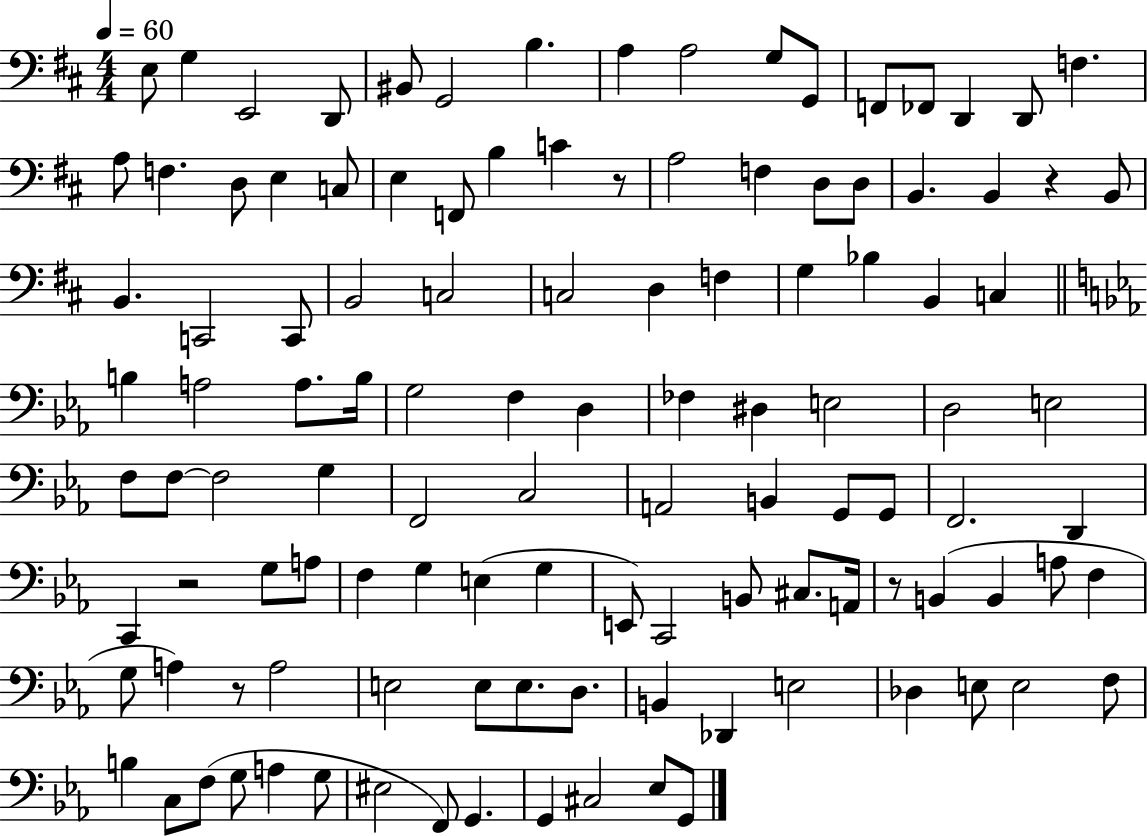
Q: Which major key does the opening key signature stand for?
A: D major